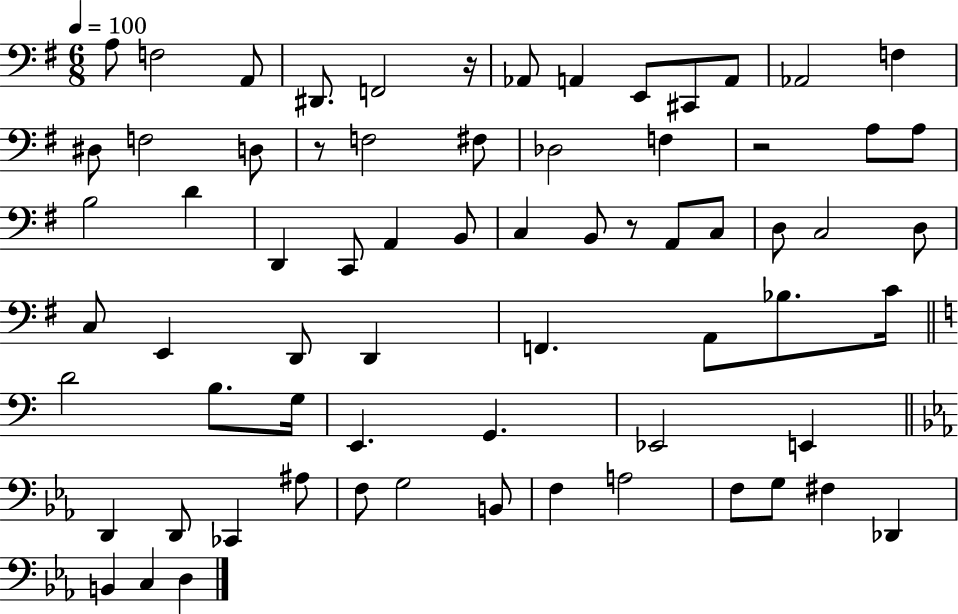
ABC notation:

X:1
T:
M:6/8
L:1/8
Q:1/4=100
K:G clef=bass
A, =F,4 A,, | ^D,,3/2 =F,,4 z/2 | _A,, =A,,2 E,, ^C,, =A,, | _A,,4 =F,2 |
^D, =F,4 =D, | z =F,4 ^F, | _D,4 =F,2 | z4 A, A, |
B,4 D2 | D,,2 C,, A,,2 B,, | C,2 B,, z A,, C, | D, C,4 D, |
C, E,,2 D,, D,,2 | =F,,3 A,, _B,3/2 C/2 ||
K:Am clef=bass
D4 B,3/2 G,/2 | E,,3 G,,3 | _E,,4 =E,,2 ||
K:Eb clef=bass
D,,2 D,, _C,,2 ^A, | F, G,4 =B,, | F,2 =A,4 | F, G, ^F,2 _D,,2 |
=B,,2 C,2 D,2 |]